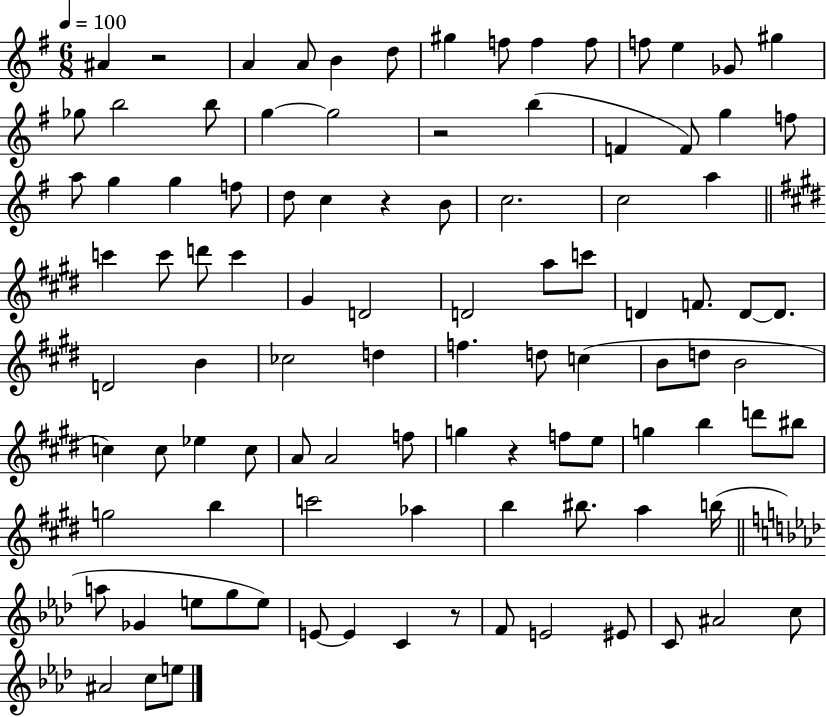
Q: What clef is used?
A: treble